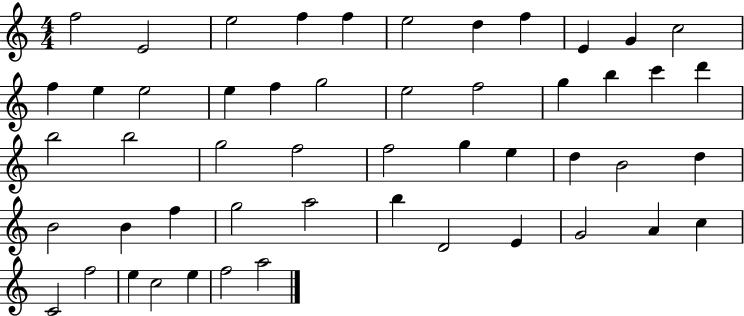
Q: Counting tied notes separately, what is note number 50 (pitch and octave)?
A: F5